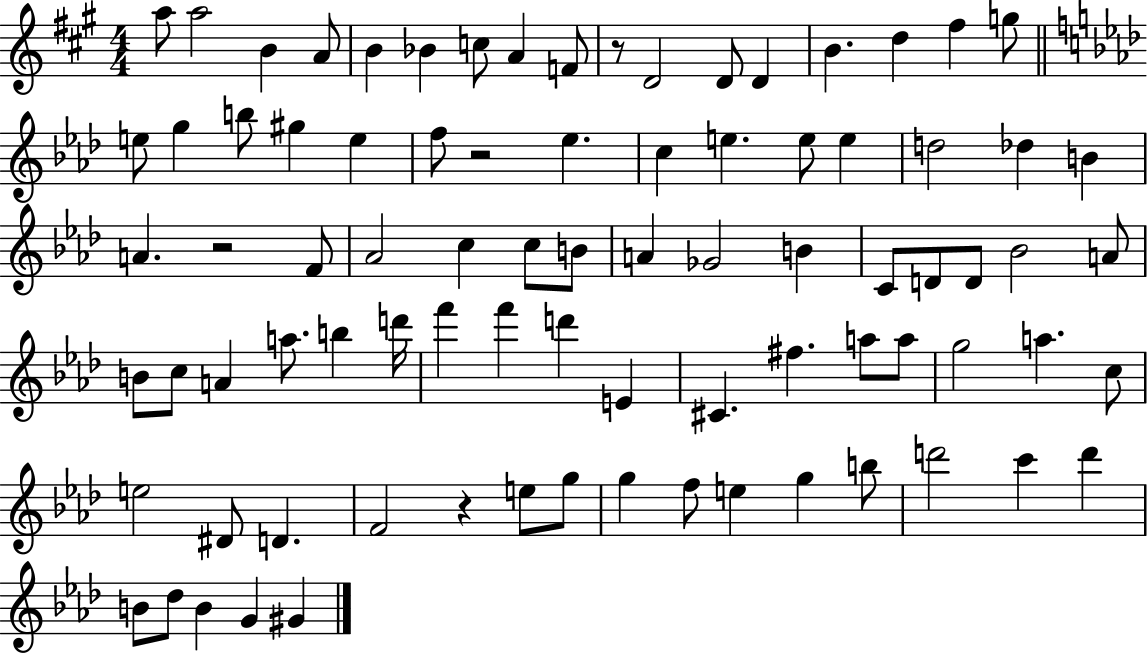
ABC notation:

X:1
T:
M:4/4
L:1/8
K:A
a a4 B2 A | B2 _B2 =c A2 =F | z D4 D D2 | B3 d2 f2 =g ||
K:Fm
=e g2 =b ^g2 =e2 | f z4 e3 | c2 =e3 =e =e2 | =d4 _d2 =B2 |
=A3 z4 F | A4 c2 c =B | =A2 _G4 =B2 | C =D =D B4 =A |
=B c =A2 =a3/2 =b2 =d'/2 | f'2 f'2 =d'2 =E2 | ^C3 ^f3 =a =a | g4 =a3 c |
=e4 ^D =D3 | F4 z2 =e g | g2 f =e2 g2 =b | =d'4 c'2 =d'2 |
=B d =B2 G2 ^G2 |]